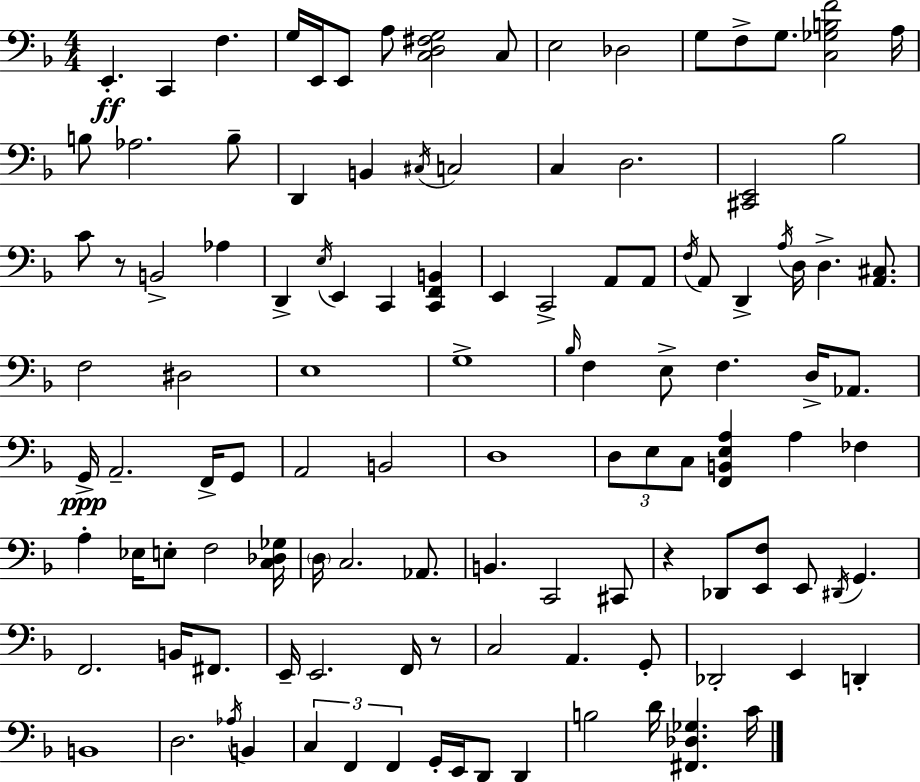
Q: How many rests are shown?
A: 3